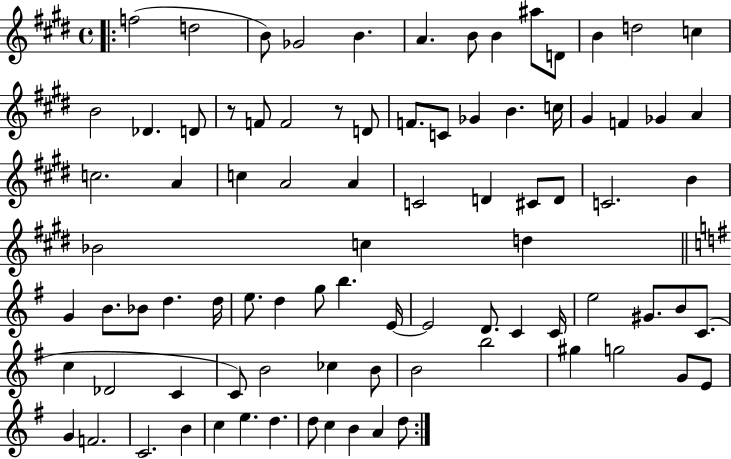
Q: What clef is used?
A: treble